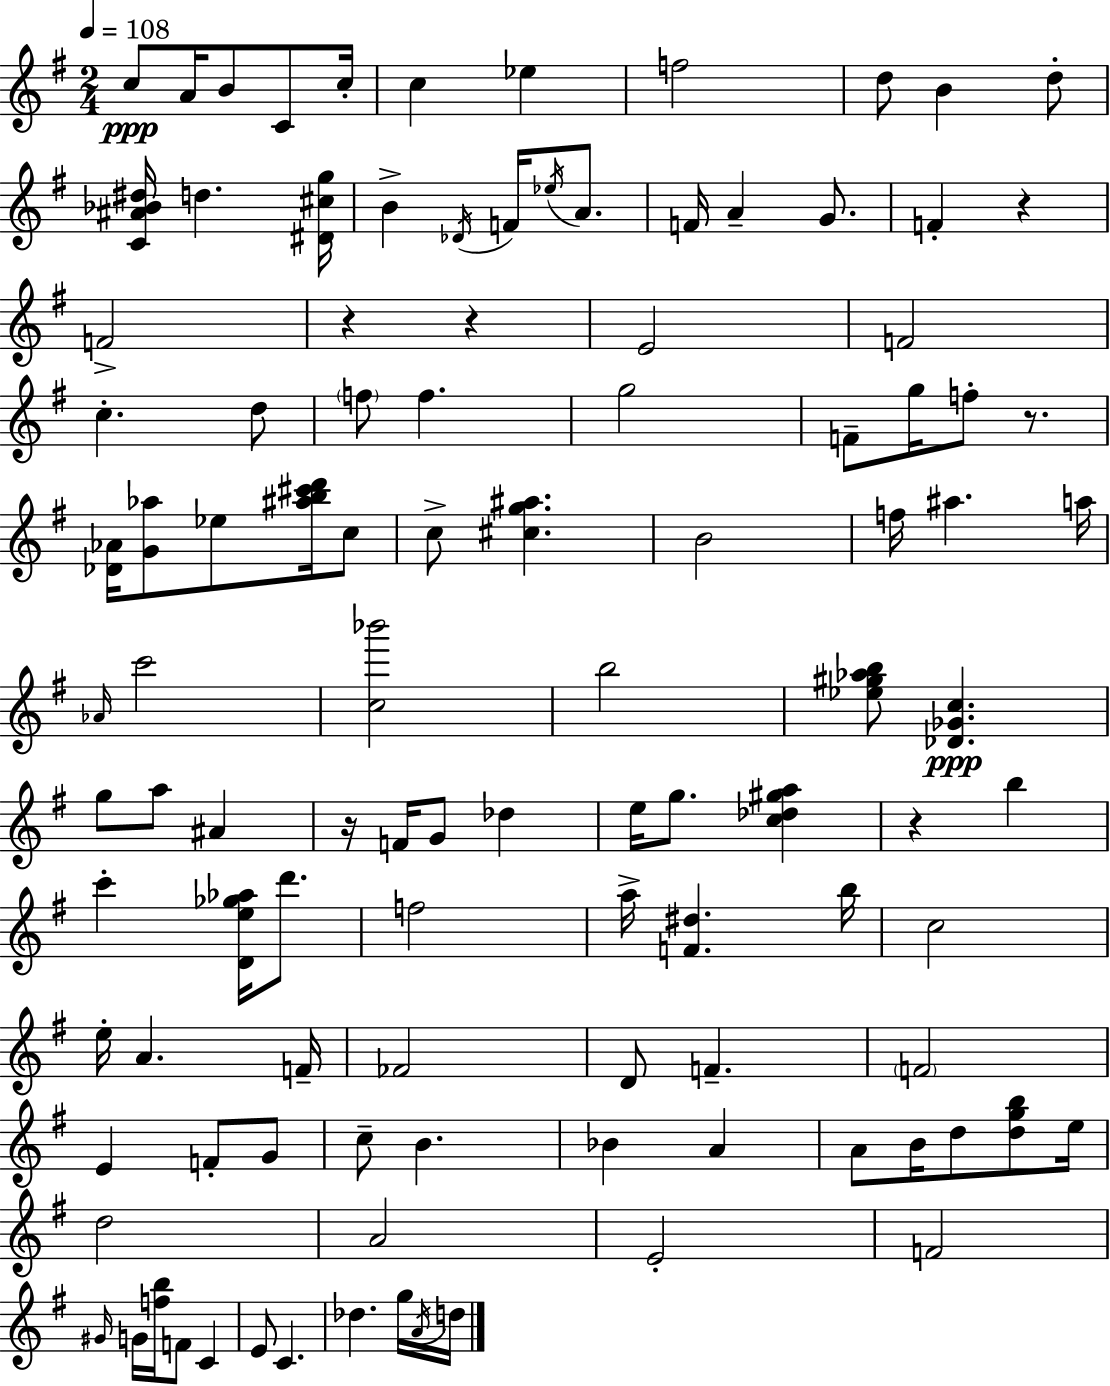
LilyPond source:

{
  \clef treble
  \numericTimeSignature
  \time 2/4
  \key e \minor
  \tempo 4 = 108
  c''8\ppp a'16 b'8 c'8 c''16-. | c''4 ees''4 | f''2 | d''8 b'4 d''8-. | \break <c' ais' bes' dis''>16 d''4. <dis' cis'' g''>16 | b'4-> \acciaccatura { des'16 } f'16 \acciaccatura { ees''16 } a'8. | f'16 a'4-- g'8. | f'4-. r4 | \break f'2-> | r4 r4 | e'2 | f'2 | \break c''4.-. d''8 | \parenthesize f''8 f''4. | g''2 | f'8-- g''16 f''8-. r8. | \break <des' aes'>16 <g' aes''>8 ees''8 <ais'' b'' cis''' d'''>16 c''8 | c''8-> <cis'' g'' ais''>4. | b'2 | f''16 ais''4. a''16 | \break \grace { aes'16 } c'''2 | <c'' bes'''>2 | b''2 | <ees'' gis'' aes'' b''>8 <des' ges' c''>4.\ppp | \break g''8 a''8 ais'4 | r16 f'16 g'8 des''4 | e''16 g''8. <c'' des'' gis'' a''>4 | r4 b''4 | \break c'''4-. <d' e'' ges'' aes''>16 d'''8. | f''2 | a''16-> <f' dis''>4. b''16 | c''2 | \break e''16-. a'4. f'16-- | fes'2 | d'8 f'4.-- | \parenthesize f'2 | \break e'4 f'8-. g'8 | c''8-- b'4. | bes'4 a'4 | a'8 b'16 d''8 <d'' g'' b''>8 e''16 | \break d''2 | a'2 | e'2-. | f'2 | \break \grace { gis'16 } g'16 <f'' b''>16 f'8 c'4 | e'8 c'4. | des''4. g''16 \acciaccatura { a'16 } d''16 | \bar "|."
}